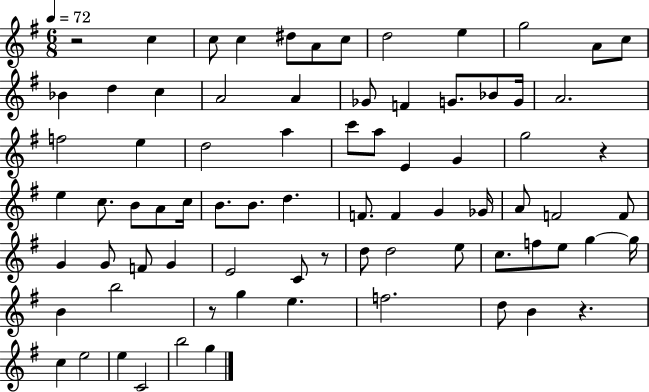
{
  \clef treble
  \numericTimeSignature
  \time 6/8
  \key g \major
  \tempo 4 = 72
  r2 c''4 | c''8 c''4 dis''8 a'8 c''8 | d''2 e''4 | g''2 a'8 c''8 | \break bes'4 d''4 c''4 | a'2 a'4 | ges'8 f'4 g'8. bes'8 g'16 | a'2. | \break f''2 e''4 | d''2 a''4 | c'''8 a''8 e'4 g'4 | g''2 r4 | \break e''4 c''8. b'8 a'8 c''16 | b'8. b'8. d''4. | f'8. f'4 g'4 ges'16 | a'8 f'2 f'8 | \break g'4 g'8 f'8 g'4 | e'2 c'8 r8 | d''8 d''2 e''8 | c''8. f''8 e''8 g''4~ g''16 | \break b'4 b''2 | r8 g''4 e''4. | f''2. | d''8 b'4 r4. | \break c''4 e''2 | e''4 c'2 | b''2 g''4 | \bar "|."
}